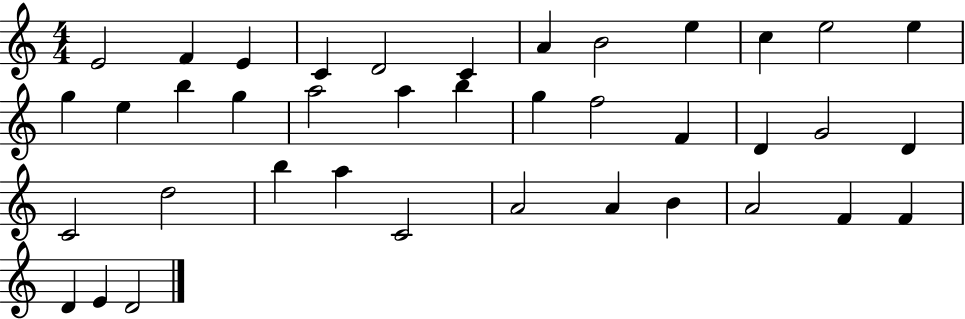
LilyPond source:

{
  \clef treble
  \numericTimeSignature
  \time 4/4
  \key c \major
  e'2 f'4 e'4 | c'4 d'2 c'4 | a'4 b'2 e''4 | c''4 e''2 e''4 | \break g''4 e''4 b''4 g''4 | a''2 a''4 b''4 | g''4 f''2 f'4 | d'4 g'2 d'4 | \break c'2 d''2 | b''4 a''4 c'2 | a'2 a'4 b'4 | a'2 f'4 f'4 | \break d'4 e'4 d'2 | \bar "|."
}